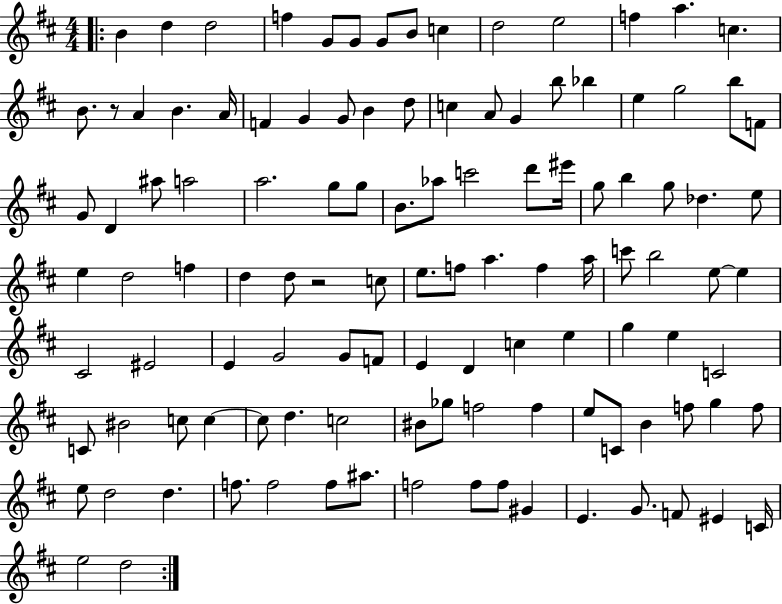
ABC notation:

X:1
T:
M:4/4
L:1/8
K:D
|: B2 d2 d4 | =f2 G G G B =c2 | d4 e4 | =f2 a3 =c3 |
B3/2 z A2 B3 A/2 | =F2 G2 G B2 d | =c2 A G2 b _b2 | e2 g4 b =F |
G D2 ^a =a4 | a6 g g | B3/2 _a =c'4 d' ^e'/2 | g b2 g _d3 e |
e2 d4 =f2 | d2 d z4 =c | e3/2 =f a3 =f2 a/2 | =c' b4 e- e2 |
C4 ^E4 | E2 G4 G =F | E2 D2 =c2 e2 | g2 e2 =C4 |
=C ^B4 =c =c2- | =c d3 =c4 | ^B _g =f4 =f2 | e =C B2 =f g2 =f |
e d4 d3 | =f3/2 =f4 =f ^a3/2 | =f4 =f =f ^G2 | E3 G3/2 =F ^E2 =C/2 |
e4 d4 :|